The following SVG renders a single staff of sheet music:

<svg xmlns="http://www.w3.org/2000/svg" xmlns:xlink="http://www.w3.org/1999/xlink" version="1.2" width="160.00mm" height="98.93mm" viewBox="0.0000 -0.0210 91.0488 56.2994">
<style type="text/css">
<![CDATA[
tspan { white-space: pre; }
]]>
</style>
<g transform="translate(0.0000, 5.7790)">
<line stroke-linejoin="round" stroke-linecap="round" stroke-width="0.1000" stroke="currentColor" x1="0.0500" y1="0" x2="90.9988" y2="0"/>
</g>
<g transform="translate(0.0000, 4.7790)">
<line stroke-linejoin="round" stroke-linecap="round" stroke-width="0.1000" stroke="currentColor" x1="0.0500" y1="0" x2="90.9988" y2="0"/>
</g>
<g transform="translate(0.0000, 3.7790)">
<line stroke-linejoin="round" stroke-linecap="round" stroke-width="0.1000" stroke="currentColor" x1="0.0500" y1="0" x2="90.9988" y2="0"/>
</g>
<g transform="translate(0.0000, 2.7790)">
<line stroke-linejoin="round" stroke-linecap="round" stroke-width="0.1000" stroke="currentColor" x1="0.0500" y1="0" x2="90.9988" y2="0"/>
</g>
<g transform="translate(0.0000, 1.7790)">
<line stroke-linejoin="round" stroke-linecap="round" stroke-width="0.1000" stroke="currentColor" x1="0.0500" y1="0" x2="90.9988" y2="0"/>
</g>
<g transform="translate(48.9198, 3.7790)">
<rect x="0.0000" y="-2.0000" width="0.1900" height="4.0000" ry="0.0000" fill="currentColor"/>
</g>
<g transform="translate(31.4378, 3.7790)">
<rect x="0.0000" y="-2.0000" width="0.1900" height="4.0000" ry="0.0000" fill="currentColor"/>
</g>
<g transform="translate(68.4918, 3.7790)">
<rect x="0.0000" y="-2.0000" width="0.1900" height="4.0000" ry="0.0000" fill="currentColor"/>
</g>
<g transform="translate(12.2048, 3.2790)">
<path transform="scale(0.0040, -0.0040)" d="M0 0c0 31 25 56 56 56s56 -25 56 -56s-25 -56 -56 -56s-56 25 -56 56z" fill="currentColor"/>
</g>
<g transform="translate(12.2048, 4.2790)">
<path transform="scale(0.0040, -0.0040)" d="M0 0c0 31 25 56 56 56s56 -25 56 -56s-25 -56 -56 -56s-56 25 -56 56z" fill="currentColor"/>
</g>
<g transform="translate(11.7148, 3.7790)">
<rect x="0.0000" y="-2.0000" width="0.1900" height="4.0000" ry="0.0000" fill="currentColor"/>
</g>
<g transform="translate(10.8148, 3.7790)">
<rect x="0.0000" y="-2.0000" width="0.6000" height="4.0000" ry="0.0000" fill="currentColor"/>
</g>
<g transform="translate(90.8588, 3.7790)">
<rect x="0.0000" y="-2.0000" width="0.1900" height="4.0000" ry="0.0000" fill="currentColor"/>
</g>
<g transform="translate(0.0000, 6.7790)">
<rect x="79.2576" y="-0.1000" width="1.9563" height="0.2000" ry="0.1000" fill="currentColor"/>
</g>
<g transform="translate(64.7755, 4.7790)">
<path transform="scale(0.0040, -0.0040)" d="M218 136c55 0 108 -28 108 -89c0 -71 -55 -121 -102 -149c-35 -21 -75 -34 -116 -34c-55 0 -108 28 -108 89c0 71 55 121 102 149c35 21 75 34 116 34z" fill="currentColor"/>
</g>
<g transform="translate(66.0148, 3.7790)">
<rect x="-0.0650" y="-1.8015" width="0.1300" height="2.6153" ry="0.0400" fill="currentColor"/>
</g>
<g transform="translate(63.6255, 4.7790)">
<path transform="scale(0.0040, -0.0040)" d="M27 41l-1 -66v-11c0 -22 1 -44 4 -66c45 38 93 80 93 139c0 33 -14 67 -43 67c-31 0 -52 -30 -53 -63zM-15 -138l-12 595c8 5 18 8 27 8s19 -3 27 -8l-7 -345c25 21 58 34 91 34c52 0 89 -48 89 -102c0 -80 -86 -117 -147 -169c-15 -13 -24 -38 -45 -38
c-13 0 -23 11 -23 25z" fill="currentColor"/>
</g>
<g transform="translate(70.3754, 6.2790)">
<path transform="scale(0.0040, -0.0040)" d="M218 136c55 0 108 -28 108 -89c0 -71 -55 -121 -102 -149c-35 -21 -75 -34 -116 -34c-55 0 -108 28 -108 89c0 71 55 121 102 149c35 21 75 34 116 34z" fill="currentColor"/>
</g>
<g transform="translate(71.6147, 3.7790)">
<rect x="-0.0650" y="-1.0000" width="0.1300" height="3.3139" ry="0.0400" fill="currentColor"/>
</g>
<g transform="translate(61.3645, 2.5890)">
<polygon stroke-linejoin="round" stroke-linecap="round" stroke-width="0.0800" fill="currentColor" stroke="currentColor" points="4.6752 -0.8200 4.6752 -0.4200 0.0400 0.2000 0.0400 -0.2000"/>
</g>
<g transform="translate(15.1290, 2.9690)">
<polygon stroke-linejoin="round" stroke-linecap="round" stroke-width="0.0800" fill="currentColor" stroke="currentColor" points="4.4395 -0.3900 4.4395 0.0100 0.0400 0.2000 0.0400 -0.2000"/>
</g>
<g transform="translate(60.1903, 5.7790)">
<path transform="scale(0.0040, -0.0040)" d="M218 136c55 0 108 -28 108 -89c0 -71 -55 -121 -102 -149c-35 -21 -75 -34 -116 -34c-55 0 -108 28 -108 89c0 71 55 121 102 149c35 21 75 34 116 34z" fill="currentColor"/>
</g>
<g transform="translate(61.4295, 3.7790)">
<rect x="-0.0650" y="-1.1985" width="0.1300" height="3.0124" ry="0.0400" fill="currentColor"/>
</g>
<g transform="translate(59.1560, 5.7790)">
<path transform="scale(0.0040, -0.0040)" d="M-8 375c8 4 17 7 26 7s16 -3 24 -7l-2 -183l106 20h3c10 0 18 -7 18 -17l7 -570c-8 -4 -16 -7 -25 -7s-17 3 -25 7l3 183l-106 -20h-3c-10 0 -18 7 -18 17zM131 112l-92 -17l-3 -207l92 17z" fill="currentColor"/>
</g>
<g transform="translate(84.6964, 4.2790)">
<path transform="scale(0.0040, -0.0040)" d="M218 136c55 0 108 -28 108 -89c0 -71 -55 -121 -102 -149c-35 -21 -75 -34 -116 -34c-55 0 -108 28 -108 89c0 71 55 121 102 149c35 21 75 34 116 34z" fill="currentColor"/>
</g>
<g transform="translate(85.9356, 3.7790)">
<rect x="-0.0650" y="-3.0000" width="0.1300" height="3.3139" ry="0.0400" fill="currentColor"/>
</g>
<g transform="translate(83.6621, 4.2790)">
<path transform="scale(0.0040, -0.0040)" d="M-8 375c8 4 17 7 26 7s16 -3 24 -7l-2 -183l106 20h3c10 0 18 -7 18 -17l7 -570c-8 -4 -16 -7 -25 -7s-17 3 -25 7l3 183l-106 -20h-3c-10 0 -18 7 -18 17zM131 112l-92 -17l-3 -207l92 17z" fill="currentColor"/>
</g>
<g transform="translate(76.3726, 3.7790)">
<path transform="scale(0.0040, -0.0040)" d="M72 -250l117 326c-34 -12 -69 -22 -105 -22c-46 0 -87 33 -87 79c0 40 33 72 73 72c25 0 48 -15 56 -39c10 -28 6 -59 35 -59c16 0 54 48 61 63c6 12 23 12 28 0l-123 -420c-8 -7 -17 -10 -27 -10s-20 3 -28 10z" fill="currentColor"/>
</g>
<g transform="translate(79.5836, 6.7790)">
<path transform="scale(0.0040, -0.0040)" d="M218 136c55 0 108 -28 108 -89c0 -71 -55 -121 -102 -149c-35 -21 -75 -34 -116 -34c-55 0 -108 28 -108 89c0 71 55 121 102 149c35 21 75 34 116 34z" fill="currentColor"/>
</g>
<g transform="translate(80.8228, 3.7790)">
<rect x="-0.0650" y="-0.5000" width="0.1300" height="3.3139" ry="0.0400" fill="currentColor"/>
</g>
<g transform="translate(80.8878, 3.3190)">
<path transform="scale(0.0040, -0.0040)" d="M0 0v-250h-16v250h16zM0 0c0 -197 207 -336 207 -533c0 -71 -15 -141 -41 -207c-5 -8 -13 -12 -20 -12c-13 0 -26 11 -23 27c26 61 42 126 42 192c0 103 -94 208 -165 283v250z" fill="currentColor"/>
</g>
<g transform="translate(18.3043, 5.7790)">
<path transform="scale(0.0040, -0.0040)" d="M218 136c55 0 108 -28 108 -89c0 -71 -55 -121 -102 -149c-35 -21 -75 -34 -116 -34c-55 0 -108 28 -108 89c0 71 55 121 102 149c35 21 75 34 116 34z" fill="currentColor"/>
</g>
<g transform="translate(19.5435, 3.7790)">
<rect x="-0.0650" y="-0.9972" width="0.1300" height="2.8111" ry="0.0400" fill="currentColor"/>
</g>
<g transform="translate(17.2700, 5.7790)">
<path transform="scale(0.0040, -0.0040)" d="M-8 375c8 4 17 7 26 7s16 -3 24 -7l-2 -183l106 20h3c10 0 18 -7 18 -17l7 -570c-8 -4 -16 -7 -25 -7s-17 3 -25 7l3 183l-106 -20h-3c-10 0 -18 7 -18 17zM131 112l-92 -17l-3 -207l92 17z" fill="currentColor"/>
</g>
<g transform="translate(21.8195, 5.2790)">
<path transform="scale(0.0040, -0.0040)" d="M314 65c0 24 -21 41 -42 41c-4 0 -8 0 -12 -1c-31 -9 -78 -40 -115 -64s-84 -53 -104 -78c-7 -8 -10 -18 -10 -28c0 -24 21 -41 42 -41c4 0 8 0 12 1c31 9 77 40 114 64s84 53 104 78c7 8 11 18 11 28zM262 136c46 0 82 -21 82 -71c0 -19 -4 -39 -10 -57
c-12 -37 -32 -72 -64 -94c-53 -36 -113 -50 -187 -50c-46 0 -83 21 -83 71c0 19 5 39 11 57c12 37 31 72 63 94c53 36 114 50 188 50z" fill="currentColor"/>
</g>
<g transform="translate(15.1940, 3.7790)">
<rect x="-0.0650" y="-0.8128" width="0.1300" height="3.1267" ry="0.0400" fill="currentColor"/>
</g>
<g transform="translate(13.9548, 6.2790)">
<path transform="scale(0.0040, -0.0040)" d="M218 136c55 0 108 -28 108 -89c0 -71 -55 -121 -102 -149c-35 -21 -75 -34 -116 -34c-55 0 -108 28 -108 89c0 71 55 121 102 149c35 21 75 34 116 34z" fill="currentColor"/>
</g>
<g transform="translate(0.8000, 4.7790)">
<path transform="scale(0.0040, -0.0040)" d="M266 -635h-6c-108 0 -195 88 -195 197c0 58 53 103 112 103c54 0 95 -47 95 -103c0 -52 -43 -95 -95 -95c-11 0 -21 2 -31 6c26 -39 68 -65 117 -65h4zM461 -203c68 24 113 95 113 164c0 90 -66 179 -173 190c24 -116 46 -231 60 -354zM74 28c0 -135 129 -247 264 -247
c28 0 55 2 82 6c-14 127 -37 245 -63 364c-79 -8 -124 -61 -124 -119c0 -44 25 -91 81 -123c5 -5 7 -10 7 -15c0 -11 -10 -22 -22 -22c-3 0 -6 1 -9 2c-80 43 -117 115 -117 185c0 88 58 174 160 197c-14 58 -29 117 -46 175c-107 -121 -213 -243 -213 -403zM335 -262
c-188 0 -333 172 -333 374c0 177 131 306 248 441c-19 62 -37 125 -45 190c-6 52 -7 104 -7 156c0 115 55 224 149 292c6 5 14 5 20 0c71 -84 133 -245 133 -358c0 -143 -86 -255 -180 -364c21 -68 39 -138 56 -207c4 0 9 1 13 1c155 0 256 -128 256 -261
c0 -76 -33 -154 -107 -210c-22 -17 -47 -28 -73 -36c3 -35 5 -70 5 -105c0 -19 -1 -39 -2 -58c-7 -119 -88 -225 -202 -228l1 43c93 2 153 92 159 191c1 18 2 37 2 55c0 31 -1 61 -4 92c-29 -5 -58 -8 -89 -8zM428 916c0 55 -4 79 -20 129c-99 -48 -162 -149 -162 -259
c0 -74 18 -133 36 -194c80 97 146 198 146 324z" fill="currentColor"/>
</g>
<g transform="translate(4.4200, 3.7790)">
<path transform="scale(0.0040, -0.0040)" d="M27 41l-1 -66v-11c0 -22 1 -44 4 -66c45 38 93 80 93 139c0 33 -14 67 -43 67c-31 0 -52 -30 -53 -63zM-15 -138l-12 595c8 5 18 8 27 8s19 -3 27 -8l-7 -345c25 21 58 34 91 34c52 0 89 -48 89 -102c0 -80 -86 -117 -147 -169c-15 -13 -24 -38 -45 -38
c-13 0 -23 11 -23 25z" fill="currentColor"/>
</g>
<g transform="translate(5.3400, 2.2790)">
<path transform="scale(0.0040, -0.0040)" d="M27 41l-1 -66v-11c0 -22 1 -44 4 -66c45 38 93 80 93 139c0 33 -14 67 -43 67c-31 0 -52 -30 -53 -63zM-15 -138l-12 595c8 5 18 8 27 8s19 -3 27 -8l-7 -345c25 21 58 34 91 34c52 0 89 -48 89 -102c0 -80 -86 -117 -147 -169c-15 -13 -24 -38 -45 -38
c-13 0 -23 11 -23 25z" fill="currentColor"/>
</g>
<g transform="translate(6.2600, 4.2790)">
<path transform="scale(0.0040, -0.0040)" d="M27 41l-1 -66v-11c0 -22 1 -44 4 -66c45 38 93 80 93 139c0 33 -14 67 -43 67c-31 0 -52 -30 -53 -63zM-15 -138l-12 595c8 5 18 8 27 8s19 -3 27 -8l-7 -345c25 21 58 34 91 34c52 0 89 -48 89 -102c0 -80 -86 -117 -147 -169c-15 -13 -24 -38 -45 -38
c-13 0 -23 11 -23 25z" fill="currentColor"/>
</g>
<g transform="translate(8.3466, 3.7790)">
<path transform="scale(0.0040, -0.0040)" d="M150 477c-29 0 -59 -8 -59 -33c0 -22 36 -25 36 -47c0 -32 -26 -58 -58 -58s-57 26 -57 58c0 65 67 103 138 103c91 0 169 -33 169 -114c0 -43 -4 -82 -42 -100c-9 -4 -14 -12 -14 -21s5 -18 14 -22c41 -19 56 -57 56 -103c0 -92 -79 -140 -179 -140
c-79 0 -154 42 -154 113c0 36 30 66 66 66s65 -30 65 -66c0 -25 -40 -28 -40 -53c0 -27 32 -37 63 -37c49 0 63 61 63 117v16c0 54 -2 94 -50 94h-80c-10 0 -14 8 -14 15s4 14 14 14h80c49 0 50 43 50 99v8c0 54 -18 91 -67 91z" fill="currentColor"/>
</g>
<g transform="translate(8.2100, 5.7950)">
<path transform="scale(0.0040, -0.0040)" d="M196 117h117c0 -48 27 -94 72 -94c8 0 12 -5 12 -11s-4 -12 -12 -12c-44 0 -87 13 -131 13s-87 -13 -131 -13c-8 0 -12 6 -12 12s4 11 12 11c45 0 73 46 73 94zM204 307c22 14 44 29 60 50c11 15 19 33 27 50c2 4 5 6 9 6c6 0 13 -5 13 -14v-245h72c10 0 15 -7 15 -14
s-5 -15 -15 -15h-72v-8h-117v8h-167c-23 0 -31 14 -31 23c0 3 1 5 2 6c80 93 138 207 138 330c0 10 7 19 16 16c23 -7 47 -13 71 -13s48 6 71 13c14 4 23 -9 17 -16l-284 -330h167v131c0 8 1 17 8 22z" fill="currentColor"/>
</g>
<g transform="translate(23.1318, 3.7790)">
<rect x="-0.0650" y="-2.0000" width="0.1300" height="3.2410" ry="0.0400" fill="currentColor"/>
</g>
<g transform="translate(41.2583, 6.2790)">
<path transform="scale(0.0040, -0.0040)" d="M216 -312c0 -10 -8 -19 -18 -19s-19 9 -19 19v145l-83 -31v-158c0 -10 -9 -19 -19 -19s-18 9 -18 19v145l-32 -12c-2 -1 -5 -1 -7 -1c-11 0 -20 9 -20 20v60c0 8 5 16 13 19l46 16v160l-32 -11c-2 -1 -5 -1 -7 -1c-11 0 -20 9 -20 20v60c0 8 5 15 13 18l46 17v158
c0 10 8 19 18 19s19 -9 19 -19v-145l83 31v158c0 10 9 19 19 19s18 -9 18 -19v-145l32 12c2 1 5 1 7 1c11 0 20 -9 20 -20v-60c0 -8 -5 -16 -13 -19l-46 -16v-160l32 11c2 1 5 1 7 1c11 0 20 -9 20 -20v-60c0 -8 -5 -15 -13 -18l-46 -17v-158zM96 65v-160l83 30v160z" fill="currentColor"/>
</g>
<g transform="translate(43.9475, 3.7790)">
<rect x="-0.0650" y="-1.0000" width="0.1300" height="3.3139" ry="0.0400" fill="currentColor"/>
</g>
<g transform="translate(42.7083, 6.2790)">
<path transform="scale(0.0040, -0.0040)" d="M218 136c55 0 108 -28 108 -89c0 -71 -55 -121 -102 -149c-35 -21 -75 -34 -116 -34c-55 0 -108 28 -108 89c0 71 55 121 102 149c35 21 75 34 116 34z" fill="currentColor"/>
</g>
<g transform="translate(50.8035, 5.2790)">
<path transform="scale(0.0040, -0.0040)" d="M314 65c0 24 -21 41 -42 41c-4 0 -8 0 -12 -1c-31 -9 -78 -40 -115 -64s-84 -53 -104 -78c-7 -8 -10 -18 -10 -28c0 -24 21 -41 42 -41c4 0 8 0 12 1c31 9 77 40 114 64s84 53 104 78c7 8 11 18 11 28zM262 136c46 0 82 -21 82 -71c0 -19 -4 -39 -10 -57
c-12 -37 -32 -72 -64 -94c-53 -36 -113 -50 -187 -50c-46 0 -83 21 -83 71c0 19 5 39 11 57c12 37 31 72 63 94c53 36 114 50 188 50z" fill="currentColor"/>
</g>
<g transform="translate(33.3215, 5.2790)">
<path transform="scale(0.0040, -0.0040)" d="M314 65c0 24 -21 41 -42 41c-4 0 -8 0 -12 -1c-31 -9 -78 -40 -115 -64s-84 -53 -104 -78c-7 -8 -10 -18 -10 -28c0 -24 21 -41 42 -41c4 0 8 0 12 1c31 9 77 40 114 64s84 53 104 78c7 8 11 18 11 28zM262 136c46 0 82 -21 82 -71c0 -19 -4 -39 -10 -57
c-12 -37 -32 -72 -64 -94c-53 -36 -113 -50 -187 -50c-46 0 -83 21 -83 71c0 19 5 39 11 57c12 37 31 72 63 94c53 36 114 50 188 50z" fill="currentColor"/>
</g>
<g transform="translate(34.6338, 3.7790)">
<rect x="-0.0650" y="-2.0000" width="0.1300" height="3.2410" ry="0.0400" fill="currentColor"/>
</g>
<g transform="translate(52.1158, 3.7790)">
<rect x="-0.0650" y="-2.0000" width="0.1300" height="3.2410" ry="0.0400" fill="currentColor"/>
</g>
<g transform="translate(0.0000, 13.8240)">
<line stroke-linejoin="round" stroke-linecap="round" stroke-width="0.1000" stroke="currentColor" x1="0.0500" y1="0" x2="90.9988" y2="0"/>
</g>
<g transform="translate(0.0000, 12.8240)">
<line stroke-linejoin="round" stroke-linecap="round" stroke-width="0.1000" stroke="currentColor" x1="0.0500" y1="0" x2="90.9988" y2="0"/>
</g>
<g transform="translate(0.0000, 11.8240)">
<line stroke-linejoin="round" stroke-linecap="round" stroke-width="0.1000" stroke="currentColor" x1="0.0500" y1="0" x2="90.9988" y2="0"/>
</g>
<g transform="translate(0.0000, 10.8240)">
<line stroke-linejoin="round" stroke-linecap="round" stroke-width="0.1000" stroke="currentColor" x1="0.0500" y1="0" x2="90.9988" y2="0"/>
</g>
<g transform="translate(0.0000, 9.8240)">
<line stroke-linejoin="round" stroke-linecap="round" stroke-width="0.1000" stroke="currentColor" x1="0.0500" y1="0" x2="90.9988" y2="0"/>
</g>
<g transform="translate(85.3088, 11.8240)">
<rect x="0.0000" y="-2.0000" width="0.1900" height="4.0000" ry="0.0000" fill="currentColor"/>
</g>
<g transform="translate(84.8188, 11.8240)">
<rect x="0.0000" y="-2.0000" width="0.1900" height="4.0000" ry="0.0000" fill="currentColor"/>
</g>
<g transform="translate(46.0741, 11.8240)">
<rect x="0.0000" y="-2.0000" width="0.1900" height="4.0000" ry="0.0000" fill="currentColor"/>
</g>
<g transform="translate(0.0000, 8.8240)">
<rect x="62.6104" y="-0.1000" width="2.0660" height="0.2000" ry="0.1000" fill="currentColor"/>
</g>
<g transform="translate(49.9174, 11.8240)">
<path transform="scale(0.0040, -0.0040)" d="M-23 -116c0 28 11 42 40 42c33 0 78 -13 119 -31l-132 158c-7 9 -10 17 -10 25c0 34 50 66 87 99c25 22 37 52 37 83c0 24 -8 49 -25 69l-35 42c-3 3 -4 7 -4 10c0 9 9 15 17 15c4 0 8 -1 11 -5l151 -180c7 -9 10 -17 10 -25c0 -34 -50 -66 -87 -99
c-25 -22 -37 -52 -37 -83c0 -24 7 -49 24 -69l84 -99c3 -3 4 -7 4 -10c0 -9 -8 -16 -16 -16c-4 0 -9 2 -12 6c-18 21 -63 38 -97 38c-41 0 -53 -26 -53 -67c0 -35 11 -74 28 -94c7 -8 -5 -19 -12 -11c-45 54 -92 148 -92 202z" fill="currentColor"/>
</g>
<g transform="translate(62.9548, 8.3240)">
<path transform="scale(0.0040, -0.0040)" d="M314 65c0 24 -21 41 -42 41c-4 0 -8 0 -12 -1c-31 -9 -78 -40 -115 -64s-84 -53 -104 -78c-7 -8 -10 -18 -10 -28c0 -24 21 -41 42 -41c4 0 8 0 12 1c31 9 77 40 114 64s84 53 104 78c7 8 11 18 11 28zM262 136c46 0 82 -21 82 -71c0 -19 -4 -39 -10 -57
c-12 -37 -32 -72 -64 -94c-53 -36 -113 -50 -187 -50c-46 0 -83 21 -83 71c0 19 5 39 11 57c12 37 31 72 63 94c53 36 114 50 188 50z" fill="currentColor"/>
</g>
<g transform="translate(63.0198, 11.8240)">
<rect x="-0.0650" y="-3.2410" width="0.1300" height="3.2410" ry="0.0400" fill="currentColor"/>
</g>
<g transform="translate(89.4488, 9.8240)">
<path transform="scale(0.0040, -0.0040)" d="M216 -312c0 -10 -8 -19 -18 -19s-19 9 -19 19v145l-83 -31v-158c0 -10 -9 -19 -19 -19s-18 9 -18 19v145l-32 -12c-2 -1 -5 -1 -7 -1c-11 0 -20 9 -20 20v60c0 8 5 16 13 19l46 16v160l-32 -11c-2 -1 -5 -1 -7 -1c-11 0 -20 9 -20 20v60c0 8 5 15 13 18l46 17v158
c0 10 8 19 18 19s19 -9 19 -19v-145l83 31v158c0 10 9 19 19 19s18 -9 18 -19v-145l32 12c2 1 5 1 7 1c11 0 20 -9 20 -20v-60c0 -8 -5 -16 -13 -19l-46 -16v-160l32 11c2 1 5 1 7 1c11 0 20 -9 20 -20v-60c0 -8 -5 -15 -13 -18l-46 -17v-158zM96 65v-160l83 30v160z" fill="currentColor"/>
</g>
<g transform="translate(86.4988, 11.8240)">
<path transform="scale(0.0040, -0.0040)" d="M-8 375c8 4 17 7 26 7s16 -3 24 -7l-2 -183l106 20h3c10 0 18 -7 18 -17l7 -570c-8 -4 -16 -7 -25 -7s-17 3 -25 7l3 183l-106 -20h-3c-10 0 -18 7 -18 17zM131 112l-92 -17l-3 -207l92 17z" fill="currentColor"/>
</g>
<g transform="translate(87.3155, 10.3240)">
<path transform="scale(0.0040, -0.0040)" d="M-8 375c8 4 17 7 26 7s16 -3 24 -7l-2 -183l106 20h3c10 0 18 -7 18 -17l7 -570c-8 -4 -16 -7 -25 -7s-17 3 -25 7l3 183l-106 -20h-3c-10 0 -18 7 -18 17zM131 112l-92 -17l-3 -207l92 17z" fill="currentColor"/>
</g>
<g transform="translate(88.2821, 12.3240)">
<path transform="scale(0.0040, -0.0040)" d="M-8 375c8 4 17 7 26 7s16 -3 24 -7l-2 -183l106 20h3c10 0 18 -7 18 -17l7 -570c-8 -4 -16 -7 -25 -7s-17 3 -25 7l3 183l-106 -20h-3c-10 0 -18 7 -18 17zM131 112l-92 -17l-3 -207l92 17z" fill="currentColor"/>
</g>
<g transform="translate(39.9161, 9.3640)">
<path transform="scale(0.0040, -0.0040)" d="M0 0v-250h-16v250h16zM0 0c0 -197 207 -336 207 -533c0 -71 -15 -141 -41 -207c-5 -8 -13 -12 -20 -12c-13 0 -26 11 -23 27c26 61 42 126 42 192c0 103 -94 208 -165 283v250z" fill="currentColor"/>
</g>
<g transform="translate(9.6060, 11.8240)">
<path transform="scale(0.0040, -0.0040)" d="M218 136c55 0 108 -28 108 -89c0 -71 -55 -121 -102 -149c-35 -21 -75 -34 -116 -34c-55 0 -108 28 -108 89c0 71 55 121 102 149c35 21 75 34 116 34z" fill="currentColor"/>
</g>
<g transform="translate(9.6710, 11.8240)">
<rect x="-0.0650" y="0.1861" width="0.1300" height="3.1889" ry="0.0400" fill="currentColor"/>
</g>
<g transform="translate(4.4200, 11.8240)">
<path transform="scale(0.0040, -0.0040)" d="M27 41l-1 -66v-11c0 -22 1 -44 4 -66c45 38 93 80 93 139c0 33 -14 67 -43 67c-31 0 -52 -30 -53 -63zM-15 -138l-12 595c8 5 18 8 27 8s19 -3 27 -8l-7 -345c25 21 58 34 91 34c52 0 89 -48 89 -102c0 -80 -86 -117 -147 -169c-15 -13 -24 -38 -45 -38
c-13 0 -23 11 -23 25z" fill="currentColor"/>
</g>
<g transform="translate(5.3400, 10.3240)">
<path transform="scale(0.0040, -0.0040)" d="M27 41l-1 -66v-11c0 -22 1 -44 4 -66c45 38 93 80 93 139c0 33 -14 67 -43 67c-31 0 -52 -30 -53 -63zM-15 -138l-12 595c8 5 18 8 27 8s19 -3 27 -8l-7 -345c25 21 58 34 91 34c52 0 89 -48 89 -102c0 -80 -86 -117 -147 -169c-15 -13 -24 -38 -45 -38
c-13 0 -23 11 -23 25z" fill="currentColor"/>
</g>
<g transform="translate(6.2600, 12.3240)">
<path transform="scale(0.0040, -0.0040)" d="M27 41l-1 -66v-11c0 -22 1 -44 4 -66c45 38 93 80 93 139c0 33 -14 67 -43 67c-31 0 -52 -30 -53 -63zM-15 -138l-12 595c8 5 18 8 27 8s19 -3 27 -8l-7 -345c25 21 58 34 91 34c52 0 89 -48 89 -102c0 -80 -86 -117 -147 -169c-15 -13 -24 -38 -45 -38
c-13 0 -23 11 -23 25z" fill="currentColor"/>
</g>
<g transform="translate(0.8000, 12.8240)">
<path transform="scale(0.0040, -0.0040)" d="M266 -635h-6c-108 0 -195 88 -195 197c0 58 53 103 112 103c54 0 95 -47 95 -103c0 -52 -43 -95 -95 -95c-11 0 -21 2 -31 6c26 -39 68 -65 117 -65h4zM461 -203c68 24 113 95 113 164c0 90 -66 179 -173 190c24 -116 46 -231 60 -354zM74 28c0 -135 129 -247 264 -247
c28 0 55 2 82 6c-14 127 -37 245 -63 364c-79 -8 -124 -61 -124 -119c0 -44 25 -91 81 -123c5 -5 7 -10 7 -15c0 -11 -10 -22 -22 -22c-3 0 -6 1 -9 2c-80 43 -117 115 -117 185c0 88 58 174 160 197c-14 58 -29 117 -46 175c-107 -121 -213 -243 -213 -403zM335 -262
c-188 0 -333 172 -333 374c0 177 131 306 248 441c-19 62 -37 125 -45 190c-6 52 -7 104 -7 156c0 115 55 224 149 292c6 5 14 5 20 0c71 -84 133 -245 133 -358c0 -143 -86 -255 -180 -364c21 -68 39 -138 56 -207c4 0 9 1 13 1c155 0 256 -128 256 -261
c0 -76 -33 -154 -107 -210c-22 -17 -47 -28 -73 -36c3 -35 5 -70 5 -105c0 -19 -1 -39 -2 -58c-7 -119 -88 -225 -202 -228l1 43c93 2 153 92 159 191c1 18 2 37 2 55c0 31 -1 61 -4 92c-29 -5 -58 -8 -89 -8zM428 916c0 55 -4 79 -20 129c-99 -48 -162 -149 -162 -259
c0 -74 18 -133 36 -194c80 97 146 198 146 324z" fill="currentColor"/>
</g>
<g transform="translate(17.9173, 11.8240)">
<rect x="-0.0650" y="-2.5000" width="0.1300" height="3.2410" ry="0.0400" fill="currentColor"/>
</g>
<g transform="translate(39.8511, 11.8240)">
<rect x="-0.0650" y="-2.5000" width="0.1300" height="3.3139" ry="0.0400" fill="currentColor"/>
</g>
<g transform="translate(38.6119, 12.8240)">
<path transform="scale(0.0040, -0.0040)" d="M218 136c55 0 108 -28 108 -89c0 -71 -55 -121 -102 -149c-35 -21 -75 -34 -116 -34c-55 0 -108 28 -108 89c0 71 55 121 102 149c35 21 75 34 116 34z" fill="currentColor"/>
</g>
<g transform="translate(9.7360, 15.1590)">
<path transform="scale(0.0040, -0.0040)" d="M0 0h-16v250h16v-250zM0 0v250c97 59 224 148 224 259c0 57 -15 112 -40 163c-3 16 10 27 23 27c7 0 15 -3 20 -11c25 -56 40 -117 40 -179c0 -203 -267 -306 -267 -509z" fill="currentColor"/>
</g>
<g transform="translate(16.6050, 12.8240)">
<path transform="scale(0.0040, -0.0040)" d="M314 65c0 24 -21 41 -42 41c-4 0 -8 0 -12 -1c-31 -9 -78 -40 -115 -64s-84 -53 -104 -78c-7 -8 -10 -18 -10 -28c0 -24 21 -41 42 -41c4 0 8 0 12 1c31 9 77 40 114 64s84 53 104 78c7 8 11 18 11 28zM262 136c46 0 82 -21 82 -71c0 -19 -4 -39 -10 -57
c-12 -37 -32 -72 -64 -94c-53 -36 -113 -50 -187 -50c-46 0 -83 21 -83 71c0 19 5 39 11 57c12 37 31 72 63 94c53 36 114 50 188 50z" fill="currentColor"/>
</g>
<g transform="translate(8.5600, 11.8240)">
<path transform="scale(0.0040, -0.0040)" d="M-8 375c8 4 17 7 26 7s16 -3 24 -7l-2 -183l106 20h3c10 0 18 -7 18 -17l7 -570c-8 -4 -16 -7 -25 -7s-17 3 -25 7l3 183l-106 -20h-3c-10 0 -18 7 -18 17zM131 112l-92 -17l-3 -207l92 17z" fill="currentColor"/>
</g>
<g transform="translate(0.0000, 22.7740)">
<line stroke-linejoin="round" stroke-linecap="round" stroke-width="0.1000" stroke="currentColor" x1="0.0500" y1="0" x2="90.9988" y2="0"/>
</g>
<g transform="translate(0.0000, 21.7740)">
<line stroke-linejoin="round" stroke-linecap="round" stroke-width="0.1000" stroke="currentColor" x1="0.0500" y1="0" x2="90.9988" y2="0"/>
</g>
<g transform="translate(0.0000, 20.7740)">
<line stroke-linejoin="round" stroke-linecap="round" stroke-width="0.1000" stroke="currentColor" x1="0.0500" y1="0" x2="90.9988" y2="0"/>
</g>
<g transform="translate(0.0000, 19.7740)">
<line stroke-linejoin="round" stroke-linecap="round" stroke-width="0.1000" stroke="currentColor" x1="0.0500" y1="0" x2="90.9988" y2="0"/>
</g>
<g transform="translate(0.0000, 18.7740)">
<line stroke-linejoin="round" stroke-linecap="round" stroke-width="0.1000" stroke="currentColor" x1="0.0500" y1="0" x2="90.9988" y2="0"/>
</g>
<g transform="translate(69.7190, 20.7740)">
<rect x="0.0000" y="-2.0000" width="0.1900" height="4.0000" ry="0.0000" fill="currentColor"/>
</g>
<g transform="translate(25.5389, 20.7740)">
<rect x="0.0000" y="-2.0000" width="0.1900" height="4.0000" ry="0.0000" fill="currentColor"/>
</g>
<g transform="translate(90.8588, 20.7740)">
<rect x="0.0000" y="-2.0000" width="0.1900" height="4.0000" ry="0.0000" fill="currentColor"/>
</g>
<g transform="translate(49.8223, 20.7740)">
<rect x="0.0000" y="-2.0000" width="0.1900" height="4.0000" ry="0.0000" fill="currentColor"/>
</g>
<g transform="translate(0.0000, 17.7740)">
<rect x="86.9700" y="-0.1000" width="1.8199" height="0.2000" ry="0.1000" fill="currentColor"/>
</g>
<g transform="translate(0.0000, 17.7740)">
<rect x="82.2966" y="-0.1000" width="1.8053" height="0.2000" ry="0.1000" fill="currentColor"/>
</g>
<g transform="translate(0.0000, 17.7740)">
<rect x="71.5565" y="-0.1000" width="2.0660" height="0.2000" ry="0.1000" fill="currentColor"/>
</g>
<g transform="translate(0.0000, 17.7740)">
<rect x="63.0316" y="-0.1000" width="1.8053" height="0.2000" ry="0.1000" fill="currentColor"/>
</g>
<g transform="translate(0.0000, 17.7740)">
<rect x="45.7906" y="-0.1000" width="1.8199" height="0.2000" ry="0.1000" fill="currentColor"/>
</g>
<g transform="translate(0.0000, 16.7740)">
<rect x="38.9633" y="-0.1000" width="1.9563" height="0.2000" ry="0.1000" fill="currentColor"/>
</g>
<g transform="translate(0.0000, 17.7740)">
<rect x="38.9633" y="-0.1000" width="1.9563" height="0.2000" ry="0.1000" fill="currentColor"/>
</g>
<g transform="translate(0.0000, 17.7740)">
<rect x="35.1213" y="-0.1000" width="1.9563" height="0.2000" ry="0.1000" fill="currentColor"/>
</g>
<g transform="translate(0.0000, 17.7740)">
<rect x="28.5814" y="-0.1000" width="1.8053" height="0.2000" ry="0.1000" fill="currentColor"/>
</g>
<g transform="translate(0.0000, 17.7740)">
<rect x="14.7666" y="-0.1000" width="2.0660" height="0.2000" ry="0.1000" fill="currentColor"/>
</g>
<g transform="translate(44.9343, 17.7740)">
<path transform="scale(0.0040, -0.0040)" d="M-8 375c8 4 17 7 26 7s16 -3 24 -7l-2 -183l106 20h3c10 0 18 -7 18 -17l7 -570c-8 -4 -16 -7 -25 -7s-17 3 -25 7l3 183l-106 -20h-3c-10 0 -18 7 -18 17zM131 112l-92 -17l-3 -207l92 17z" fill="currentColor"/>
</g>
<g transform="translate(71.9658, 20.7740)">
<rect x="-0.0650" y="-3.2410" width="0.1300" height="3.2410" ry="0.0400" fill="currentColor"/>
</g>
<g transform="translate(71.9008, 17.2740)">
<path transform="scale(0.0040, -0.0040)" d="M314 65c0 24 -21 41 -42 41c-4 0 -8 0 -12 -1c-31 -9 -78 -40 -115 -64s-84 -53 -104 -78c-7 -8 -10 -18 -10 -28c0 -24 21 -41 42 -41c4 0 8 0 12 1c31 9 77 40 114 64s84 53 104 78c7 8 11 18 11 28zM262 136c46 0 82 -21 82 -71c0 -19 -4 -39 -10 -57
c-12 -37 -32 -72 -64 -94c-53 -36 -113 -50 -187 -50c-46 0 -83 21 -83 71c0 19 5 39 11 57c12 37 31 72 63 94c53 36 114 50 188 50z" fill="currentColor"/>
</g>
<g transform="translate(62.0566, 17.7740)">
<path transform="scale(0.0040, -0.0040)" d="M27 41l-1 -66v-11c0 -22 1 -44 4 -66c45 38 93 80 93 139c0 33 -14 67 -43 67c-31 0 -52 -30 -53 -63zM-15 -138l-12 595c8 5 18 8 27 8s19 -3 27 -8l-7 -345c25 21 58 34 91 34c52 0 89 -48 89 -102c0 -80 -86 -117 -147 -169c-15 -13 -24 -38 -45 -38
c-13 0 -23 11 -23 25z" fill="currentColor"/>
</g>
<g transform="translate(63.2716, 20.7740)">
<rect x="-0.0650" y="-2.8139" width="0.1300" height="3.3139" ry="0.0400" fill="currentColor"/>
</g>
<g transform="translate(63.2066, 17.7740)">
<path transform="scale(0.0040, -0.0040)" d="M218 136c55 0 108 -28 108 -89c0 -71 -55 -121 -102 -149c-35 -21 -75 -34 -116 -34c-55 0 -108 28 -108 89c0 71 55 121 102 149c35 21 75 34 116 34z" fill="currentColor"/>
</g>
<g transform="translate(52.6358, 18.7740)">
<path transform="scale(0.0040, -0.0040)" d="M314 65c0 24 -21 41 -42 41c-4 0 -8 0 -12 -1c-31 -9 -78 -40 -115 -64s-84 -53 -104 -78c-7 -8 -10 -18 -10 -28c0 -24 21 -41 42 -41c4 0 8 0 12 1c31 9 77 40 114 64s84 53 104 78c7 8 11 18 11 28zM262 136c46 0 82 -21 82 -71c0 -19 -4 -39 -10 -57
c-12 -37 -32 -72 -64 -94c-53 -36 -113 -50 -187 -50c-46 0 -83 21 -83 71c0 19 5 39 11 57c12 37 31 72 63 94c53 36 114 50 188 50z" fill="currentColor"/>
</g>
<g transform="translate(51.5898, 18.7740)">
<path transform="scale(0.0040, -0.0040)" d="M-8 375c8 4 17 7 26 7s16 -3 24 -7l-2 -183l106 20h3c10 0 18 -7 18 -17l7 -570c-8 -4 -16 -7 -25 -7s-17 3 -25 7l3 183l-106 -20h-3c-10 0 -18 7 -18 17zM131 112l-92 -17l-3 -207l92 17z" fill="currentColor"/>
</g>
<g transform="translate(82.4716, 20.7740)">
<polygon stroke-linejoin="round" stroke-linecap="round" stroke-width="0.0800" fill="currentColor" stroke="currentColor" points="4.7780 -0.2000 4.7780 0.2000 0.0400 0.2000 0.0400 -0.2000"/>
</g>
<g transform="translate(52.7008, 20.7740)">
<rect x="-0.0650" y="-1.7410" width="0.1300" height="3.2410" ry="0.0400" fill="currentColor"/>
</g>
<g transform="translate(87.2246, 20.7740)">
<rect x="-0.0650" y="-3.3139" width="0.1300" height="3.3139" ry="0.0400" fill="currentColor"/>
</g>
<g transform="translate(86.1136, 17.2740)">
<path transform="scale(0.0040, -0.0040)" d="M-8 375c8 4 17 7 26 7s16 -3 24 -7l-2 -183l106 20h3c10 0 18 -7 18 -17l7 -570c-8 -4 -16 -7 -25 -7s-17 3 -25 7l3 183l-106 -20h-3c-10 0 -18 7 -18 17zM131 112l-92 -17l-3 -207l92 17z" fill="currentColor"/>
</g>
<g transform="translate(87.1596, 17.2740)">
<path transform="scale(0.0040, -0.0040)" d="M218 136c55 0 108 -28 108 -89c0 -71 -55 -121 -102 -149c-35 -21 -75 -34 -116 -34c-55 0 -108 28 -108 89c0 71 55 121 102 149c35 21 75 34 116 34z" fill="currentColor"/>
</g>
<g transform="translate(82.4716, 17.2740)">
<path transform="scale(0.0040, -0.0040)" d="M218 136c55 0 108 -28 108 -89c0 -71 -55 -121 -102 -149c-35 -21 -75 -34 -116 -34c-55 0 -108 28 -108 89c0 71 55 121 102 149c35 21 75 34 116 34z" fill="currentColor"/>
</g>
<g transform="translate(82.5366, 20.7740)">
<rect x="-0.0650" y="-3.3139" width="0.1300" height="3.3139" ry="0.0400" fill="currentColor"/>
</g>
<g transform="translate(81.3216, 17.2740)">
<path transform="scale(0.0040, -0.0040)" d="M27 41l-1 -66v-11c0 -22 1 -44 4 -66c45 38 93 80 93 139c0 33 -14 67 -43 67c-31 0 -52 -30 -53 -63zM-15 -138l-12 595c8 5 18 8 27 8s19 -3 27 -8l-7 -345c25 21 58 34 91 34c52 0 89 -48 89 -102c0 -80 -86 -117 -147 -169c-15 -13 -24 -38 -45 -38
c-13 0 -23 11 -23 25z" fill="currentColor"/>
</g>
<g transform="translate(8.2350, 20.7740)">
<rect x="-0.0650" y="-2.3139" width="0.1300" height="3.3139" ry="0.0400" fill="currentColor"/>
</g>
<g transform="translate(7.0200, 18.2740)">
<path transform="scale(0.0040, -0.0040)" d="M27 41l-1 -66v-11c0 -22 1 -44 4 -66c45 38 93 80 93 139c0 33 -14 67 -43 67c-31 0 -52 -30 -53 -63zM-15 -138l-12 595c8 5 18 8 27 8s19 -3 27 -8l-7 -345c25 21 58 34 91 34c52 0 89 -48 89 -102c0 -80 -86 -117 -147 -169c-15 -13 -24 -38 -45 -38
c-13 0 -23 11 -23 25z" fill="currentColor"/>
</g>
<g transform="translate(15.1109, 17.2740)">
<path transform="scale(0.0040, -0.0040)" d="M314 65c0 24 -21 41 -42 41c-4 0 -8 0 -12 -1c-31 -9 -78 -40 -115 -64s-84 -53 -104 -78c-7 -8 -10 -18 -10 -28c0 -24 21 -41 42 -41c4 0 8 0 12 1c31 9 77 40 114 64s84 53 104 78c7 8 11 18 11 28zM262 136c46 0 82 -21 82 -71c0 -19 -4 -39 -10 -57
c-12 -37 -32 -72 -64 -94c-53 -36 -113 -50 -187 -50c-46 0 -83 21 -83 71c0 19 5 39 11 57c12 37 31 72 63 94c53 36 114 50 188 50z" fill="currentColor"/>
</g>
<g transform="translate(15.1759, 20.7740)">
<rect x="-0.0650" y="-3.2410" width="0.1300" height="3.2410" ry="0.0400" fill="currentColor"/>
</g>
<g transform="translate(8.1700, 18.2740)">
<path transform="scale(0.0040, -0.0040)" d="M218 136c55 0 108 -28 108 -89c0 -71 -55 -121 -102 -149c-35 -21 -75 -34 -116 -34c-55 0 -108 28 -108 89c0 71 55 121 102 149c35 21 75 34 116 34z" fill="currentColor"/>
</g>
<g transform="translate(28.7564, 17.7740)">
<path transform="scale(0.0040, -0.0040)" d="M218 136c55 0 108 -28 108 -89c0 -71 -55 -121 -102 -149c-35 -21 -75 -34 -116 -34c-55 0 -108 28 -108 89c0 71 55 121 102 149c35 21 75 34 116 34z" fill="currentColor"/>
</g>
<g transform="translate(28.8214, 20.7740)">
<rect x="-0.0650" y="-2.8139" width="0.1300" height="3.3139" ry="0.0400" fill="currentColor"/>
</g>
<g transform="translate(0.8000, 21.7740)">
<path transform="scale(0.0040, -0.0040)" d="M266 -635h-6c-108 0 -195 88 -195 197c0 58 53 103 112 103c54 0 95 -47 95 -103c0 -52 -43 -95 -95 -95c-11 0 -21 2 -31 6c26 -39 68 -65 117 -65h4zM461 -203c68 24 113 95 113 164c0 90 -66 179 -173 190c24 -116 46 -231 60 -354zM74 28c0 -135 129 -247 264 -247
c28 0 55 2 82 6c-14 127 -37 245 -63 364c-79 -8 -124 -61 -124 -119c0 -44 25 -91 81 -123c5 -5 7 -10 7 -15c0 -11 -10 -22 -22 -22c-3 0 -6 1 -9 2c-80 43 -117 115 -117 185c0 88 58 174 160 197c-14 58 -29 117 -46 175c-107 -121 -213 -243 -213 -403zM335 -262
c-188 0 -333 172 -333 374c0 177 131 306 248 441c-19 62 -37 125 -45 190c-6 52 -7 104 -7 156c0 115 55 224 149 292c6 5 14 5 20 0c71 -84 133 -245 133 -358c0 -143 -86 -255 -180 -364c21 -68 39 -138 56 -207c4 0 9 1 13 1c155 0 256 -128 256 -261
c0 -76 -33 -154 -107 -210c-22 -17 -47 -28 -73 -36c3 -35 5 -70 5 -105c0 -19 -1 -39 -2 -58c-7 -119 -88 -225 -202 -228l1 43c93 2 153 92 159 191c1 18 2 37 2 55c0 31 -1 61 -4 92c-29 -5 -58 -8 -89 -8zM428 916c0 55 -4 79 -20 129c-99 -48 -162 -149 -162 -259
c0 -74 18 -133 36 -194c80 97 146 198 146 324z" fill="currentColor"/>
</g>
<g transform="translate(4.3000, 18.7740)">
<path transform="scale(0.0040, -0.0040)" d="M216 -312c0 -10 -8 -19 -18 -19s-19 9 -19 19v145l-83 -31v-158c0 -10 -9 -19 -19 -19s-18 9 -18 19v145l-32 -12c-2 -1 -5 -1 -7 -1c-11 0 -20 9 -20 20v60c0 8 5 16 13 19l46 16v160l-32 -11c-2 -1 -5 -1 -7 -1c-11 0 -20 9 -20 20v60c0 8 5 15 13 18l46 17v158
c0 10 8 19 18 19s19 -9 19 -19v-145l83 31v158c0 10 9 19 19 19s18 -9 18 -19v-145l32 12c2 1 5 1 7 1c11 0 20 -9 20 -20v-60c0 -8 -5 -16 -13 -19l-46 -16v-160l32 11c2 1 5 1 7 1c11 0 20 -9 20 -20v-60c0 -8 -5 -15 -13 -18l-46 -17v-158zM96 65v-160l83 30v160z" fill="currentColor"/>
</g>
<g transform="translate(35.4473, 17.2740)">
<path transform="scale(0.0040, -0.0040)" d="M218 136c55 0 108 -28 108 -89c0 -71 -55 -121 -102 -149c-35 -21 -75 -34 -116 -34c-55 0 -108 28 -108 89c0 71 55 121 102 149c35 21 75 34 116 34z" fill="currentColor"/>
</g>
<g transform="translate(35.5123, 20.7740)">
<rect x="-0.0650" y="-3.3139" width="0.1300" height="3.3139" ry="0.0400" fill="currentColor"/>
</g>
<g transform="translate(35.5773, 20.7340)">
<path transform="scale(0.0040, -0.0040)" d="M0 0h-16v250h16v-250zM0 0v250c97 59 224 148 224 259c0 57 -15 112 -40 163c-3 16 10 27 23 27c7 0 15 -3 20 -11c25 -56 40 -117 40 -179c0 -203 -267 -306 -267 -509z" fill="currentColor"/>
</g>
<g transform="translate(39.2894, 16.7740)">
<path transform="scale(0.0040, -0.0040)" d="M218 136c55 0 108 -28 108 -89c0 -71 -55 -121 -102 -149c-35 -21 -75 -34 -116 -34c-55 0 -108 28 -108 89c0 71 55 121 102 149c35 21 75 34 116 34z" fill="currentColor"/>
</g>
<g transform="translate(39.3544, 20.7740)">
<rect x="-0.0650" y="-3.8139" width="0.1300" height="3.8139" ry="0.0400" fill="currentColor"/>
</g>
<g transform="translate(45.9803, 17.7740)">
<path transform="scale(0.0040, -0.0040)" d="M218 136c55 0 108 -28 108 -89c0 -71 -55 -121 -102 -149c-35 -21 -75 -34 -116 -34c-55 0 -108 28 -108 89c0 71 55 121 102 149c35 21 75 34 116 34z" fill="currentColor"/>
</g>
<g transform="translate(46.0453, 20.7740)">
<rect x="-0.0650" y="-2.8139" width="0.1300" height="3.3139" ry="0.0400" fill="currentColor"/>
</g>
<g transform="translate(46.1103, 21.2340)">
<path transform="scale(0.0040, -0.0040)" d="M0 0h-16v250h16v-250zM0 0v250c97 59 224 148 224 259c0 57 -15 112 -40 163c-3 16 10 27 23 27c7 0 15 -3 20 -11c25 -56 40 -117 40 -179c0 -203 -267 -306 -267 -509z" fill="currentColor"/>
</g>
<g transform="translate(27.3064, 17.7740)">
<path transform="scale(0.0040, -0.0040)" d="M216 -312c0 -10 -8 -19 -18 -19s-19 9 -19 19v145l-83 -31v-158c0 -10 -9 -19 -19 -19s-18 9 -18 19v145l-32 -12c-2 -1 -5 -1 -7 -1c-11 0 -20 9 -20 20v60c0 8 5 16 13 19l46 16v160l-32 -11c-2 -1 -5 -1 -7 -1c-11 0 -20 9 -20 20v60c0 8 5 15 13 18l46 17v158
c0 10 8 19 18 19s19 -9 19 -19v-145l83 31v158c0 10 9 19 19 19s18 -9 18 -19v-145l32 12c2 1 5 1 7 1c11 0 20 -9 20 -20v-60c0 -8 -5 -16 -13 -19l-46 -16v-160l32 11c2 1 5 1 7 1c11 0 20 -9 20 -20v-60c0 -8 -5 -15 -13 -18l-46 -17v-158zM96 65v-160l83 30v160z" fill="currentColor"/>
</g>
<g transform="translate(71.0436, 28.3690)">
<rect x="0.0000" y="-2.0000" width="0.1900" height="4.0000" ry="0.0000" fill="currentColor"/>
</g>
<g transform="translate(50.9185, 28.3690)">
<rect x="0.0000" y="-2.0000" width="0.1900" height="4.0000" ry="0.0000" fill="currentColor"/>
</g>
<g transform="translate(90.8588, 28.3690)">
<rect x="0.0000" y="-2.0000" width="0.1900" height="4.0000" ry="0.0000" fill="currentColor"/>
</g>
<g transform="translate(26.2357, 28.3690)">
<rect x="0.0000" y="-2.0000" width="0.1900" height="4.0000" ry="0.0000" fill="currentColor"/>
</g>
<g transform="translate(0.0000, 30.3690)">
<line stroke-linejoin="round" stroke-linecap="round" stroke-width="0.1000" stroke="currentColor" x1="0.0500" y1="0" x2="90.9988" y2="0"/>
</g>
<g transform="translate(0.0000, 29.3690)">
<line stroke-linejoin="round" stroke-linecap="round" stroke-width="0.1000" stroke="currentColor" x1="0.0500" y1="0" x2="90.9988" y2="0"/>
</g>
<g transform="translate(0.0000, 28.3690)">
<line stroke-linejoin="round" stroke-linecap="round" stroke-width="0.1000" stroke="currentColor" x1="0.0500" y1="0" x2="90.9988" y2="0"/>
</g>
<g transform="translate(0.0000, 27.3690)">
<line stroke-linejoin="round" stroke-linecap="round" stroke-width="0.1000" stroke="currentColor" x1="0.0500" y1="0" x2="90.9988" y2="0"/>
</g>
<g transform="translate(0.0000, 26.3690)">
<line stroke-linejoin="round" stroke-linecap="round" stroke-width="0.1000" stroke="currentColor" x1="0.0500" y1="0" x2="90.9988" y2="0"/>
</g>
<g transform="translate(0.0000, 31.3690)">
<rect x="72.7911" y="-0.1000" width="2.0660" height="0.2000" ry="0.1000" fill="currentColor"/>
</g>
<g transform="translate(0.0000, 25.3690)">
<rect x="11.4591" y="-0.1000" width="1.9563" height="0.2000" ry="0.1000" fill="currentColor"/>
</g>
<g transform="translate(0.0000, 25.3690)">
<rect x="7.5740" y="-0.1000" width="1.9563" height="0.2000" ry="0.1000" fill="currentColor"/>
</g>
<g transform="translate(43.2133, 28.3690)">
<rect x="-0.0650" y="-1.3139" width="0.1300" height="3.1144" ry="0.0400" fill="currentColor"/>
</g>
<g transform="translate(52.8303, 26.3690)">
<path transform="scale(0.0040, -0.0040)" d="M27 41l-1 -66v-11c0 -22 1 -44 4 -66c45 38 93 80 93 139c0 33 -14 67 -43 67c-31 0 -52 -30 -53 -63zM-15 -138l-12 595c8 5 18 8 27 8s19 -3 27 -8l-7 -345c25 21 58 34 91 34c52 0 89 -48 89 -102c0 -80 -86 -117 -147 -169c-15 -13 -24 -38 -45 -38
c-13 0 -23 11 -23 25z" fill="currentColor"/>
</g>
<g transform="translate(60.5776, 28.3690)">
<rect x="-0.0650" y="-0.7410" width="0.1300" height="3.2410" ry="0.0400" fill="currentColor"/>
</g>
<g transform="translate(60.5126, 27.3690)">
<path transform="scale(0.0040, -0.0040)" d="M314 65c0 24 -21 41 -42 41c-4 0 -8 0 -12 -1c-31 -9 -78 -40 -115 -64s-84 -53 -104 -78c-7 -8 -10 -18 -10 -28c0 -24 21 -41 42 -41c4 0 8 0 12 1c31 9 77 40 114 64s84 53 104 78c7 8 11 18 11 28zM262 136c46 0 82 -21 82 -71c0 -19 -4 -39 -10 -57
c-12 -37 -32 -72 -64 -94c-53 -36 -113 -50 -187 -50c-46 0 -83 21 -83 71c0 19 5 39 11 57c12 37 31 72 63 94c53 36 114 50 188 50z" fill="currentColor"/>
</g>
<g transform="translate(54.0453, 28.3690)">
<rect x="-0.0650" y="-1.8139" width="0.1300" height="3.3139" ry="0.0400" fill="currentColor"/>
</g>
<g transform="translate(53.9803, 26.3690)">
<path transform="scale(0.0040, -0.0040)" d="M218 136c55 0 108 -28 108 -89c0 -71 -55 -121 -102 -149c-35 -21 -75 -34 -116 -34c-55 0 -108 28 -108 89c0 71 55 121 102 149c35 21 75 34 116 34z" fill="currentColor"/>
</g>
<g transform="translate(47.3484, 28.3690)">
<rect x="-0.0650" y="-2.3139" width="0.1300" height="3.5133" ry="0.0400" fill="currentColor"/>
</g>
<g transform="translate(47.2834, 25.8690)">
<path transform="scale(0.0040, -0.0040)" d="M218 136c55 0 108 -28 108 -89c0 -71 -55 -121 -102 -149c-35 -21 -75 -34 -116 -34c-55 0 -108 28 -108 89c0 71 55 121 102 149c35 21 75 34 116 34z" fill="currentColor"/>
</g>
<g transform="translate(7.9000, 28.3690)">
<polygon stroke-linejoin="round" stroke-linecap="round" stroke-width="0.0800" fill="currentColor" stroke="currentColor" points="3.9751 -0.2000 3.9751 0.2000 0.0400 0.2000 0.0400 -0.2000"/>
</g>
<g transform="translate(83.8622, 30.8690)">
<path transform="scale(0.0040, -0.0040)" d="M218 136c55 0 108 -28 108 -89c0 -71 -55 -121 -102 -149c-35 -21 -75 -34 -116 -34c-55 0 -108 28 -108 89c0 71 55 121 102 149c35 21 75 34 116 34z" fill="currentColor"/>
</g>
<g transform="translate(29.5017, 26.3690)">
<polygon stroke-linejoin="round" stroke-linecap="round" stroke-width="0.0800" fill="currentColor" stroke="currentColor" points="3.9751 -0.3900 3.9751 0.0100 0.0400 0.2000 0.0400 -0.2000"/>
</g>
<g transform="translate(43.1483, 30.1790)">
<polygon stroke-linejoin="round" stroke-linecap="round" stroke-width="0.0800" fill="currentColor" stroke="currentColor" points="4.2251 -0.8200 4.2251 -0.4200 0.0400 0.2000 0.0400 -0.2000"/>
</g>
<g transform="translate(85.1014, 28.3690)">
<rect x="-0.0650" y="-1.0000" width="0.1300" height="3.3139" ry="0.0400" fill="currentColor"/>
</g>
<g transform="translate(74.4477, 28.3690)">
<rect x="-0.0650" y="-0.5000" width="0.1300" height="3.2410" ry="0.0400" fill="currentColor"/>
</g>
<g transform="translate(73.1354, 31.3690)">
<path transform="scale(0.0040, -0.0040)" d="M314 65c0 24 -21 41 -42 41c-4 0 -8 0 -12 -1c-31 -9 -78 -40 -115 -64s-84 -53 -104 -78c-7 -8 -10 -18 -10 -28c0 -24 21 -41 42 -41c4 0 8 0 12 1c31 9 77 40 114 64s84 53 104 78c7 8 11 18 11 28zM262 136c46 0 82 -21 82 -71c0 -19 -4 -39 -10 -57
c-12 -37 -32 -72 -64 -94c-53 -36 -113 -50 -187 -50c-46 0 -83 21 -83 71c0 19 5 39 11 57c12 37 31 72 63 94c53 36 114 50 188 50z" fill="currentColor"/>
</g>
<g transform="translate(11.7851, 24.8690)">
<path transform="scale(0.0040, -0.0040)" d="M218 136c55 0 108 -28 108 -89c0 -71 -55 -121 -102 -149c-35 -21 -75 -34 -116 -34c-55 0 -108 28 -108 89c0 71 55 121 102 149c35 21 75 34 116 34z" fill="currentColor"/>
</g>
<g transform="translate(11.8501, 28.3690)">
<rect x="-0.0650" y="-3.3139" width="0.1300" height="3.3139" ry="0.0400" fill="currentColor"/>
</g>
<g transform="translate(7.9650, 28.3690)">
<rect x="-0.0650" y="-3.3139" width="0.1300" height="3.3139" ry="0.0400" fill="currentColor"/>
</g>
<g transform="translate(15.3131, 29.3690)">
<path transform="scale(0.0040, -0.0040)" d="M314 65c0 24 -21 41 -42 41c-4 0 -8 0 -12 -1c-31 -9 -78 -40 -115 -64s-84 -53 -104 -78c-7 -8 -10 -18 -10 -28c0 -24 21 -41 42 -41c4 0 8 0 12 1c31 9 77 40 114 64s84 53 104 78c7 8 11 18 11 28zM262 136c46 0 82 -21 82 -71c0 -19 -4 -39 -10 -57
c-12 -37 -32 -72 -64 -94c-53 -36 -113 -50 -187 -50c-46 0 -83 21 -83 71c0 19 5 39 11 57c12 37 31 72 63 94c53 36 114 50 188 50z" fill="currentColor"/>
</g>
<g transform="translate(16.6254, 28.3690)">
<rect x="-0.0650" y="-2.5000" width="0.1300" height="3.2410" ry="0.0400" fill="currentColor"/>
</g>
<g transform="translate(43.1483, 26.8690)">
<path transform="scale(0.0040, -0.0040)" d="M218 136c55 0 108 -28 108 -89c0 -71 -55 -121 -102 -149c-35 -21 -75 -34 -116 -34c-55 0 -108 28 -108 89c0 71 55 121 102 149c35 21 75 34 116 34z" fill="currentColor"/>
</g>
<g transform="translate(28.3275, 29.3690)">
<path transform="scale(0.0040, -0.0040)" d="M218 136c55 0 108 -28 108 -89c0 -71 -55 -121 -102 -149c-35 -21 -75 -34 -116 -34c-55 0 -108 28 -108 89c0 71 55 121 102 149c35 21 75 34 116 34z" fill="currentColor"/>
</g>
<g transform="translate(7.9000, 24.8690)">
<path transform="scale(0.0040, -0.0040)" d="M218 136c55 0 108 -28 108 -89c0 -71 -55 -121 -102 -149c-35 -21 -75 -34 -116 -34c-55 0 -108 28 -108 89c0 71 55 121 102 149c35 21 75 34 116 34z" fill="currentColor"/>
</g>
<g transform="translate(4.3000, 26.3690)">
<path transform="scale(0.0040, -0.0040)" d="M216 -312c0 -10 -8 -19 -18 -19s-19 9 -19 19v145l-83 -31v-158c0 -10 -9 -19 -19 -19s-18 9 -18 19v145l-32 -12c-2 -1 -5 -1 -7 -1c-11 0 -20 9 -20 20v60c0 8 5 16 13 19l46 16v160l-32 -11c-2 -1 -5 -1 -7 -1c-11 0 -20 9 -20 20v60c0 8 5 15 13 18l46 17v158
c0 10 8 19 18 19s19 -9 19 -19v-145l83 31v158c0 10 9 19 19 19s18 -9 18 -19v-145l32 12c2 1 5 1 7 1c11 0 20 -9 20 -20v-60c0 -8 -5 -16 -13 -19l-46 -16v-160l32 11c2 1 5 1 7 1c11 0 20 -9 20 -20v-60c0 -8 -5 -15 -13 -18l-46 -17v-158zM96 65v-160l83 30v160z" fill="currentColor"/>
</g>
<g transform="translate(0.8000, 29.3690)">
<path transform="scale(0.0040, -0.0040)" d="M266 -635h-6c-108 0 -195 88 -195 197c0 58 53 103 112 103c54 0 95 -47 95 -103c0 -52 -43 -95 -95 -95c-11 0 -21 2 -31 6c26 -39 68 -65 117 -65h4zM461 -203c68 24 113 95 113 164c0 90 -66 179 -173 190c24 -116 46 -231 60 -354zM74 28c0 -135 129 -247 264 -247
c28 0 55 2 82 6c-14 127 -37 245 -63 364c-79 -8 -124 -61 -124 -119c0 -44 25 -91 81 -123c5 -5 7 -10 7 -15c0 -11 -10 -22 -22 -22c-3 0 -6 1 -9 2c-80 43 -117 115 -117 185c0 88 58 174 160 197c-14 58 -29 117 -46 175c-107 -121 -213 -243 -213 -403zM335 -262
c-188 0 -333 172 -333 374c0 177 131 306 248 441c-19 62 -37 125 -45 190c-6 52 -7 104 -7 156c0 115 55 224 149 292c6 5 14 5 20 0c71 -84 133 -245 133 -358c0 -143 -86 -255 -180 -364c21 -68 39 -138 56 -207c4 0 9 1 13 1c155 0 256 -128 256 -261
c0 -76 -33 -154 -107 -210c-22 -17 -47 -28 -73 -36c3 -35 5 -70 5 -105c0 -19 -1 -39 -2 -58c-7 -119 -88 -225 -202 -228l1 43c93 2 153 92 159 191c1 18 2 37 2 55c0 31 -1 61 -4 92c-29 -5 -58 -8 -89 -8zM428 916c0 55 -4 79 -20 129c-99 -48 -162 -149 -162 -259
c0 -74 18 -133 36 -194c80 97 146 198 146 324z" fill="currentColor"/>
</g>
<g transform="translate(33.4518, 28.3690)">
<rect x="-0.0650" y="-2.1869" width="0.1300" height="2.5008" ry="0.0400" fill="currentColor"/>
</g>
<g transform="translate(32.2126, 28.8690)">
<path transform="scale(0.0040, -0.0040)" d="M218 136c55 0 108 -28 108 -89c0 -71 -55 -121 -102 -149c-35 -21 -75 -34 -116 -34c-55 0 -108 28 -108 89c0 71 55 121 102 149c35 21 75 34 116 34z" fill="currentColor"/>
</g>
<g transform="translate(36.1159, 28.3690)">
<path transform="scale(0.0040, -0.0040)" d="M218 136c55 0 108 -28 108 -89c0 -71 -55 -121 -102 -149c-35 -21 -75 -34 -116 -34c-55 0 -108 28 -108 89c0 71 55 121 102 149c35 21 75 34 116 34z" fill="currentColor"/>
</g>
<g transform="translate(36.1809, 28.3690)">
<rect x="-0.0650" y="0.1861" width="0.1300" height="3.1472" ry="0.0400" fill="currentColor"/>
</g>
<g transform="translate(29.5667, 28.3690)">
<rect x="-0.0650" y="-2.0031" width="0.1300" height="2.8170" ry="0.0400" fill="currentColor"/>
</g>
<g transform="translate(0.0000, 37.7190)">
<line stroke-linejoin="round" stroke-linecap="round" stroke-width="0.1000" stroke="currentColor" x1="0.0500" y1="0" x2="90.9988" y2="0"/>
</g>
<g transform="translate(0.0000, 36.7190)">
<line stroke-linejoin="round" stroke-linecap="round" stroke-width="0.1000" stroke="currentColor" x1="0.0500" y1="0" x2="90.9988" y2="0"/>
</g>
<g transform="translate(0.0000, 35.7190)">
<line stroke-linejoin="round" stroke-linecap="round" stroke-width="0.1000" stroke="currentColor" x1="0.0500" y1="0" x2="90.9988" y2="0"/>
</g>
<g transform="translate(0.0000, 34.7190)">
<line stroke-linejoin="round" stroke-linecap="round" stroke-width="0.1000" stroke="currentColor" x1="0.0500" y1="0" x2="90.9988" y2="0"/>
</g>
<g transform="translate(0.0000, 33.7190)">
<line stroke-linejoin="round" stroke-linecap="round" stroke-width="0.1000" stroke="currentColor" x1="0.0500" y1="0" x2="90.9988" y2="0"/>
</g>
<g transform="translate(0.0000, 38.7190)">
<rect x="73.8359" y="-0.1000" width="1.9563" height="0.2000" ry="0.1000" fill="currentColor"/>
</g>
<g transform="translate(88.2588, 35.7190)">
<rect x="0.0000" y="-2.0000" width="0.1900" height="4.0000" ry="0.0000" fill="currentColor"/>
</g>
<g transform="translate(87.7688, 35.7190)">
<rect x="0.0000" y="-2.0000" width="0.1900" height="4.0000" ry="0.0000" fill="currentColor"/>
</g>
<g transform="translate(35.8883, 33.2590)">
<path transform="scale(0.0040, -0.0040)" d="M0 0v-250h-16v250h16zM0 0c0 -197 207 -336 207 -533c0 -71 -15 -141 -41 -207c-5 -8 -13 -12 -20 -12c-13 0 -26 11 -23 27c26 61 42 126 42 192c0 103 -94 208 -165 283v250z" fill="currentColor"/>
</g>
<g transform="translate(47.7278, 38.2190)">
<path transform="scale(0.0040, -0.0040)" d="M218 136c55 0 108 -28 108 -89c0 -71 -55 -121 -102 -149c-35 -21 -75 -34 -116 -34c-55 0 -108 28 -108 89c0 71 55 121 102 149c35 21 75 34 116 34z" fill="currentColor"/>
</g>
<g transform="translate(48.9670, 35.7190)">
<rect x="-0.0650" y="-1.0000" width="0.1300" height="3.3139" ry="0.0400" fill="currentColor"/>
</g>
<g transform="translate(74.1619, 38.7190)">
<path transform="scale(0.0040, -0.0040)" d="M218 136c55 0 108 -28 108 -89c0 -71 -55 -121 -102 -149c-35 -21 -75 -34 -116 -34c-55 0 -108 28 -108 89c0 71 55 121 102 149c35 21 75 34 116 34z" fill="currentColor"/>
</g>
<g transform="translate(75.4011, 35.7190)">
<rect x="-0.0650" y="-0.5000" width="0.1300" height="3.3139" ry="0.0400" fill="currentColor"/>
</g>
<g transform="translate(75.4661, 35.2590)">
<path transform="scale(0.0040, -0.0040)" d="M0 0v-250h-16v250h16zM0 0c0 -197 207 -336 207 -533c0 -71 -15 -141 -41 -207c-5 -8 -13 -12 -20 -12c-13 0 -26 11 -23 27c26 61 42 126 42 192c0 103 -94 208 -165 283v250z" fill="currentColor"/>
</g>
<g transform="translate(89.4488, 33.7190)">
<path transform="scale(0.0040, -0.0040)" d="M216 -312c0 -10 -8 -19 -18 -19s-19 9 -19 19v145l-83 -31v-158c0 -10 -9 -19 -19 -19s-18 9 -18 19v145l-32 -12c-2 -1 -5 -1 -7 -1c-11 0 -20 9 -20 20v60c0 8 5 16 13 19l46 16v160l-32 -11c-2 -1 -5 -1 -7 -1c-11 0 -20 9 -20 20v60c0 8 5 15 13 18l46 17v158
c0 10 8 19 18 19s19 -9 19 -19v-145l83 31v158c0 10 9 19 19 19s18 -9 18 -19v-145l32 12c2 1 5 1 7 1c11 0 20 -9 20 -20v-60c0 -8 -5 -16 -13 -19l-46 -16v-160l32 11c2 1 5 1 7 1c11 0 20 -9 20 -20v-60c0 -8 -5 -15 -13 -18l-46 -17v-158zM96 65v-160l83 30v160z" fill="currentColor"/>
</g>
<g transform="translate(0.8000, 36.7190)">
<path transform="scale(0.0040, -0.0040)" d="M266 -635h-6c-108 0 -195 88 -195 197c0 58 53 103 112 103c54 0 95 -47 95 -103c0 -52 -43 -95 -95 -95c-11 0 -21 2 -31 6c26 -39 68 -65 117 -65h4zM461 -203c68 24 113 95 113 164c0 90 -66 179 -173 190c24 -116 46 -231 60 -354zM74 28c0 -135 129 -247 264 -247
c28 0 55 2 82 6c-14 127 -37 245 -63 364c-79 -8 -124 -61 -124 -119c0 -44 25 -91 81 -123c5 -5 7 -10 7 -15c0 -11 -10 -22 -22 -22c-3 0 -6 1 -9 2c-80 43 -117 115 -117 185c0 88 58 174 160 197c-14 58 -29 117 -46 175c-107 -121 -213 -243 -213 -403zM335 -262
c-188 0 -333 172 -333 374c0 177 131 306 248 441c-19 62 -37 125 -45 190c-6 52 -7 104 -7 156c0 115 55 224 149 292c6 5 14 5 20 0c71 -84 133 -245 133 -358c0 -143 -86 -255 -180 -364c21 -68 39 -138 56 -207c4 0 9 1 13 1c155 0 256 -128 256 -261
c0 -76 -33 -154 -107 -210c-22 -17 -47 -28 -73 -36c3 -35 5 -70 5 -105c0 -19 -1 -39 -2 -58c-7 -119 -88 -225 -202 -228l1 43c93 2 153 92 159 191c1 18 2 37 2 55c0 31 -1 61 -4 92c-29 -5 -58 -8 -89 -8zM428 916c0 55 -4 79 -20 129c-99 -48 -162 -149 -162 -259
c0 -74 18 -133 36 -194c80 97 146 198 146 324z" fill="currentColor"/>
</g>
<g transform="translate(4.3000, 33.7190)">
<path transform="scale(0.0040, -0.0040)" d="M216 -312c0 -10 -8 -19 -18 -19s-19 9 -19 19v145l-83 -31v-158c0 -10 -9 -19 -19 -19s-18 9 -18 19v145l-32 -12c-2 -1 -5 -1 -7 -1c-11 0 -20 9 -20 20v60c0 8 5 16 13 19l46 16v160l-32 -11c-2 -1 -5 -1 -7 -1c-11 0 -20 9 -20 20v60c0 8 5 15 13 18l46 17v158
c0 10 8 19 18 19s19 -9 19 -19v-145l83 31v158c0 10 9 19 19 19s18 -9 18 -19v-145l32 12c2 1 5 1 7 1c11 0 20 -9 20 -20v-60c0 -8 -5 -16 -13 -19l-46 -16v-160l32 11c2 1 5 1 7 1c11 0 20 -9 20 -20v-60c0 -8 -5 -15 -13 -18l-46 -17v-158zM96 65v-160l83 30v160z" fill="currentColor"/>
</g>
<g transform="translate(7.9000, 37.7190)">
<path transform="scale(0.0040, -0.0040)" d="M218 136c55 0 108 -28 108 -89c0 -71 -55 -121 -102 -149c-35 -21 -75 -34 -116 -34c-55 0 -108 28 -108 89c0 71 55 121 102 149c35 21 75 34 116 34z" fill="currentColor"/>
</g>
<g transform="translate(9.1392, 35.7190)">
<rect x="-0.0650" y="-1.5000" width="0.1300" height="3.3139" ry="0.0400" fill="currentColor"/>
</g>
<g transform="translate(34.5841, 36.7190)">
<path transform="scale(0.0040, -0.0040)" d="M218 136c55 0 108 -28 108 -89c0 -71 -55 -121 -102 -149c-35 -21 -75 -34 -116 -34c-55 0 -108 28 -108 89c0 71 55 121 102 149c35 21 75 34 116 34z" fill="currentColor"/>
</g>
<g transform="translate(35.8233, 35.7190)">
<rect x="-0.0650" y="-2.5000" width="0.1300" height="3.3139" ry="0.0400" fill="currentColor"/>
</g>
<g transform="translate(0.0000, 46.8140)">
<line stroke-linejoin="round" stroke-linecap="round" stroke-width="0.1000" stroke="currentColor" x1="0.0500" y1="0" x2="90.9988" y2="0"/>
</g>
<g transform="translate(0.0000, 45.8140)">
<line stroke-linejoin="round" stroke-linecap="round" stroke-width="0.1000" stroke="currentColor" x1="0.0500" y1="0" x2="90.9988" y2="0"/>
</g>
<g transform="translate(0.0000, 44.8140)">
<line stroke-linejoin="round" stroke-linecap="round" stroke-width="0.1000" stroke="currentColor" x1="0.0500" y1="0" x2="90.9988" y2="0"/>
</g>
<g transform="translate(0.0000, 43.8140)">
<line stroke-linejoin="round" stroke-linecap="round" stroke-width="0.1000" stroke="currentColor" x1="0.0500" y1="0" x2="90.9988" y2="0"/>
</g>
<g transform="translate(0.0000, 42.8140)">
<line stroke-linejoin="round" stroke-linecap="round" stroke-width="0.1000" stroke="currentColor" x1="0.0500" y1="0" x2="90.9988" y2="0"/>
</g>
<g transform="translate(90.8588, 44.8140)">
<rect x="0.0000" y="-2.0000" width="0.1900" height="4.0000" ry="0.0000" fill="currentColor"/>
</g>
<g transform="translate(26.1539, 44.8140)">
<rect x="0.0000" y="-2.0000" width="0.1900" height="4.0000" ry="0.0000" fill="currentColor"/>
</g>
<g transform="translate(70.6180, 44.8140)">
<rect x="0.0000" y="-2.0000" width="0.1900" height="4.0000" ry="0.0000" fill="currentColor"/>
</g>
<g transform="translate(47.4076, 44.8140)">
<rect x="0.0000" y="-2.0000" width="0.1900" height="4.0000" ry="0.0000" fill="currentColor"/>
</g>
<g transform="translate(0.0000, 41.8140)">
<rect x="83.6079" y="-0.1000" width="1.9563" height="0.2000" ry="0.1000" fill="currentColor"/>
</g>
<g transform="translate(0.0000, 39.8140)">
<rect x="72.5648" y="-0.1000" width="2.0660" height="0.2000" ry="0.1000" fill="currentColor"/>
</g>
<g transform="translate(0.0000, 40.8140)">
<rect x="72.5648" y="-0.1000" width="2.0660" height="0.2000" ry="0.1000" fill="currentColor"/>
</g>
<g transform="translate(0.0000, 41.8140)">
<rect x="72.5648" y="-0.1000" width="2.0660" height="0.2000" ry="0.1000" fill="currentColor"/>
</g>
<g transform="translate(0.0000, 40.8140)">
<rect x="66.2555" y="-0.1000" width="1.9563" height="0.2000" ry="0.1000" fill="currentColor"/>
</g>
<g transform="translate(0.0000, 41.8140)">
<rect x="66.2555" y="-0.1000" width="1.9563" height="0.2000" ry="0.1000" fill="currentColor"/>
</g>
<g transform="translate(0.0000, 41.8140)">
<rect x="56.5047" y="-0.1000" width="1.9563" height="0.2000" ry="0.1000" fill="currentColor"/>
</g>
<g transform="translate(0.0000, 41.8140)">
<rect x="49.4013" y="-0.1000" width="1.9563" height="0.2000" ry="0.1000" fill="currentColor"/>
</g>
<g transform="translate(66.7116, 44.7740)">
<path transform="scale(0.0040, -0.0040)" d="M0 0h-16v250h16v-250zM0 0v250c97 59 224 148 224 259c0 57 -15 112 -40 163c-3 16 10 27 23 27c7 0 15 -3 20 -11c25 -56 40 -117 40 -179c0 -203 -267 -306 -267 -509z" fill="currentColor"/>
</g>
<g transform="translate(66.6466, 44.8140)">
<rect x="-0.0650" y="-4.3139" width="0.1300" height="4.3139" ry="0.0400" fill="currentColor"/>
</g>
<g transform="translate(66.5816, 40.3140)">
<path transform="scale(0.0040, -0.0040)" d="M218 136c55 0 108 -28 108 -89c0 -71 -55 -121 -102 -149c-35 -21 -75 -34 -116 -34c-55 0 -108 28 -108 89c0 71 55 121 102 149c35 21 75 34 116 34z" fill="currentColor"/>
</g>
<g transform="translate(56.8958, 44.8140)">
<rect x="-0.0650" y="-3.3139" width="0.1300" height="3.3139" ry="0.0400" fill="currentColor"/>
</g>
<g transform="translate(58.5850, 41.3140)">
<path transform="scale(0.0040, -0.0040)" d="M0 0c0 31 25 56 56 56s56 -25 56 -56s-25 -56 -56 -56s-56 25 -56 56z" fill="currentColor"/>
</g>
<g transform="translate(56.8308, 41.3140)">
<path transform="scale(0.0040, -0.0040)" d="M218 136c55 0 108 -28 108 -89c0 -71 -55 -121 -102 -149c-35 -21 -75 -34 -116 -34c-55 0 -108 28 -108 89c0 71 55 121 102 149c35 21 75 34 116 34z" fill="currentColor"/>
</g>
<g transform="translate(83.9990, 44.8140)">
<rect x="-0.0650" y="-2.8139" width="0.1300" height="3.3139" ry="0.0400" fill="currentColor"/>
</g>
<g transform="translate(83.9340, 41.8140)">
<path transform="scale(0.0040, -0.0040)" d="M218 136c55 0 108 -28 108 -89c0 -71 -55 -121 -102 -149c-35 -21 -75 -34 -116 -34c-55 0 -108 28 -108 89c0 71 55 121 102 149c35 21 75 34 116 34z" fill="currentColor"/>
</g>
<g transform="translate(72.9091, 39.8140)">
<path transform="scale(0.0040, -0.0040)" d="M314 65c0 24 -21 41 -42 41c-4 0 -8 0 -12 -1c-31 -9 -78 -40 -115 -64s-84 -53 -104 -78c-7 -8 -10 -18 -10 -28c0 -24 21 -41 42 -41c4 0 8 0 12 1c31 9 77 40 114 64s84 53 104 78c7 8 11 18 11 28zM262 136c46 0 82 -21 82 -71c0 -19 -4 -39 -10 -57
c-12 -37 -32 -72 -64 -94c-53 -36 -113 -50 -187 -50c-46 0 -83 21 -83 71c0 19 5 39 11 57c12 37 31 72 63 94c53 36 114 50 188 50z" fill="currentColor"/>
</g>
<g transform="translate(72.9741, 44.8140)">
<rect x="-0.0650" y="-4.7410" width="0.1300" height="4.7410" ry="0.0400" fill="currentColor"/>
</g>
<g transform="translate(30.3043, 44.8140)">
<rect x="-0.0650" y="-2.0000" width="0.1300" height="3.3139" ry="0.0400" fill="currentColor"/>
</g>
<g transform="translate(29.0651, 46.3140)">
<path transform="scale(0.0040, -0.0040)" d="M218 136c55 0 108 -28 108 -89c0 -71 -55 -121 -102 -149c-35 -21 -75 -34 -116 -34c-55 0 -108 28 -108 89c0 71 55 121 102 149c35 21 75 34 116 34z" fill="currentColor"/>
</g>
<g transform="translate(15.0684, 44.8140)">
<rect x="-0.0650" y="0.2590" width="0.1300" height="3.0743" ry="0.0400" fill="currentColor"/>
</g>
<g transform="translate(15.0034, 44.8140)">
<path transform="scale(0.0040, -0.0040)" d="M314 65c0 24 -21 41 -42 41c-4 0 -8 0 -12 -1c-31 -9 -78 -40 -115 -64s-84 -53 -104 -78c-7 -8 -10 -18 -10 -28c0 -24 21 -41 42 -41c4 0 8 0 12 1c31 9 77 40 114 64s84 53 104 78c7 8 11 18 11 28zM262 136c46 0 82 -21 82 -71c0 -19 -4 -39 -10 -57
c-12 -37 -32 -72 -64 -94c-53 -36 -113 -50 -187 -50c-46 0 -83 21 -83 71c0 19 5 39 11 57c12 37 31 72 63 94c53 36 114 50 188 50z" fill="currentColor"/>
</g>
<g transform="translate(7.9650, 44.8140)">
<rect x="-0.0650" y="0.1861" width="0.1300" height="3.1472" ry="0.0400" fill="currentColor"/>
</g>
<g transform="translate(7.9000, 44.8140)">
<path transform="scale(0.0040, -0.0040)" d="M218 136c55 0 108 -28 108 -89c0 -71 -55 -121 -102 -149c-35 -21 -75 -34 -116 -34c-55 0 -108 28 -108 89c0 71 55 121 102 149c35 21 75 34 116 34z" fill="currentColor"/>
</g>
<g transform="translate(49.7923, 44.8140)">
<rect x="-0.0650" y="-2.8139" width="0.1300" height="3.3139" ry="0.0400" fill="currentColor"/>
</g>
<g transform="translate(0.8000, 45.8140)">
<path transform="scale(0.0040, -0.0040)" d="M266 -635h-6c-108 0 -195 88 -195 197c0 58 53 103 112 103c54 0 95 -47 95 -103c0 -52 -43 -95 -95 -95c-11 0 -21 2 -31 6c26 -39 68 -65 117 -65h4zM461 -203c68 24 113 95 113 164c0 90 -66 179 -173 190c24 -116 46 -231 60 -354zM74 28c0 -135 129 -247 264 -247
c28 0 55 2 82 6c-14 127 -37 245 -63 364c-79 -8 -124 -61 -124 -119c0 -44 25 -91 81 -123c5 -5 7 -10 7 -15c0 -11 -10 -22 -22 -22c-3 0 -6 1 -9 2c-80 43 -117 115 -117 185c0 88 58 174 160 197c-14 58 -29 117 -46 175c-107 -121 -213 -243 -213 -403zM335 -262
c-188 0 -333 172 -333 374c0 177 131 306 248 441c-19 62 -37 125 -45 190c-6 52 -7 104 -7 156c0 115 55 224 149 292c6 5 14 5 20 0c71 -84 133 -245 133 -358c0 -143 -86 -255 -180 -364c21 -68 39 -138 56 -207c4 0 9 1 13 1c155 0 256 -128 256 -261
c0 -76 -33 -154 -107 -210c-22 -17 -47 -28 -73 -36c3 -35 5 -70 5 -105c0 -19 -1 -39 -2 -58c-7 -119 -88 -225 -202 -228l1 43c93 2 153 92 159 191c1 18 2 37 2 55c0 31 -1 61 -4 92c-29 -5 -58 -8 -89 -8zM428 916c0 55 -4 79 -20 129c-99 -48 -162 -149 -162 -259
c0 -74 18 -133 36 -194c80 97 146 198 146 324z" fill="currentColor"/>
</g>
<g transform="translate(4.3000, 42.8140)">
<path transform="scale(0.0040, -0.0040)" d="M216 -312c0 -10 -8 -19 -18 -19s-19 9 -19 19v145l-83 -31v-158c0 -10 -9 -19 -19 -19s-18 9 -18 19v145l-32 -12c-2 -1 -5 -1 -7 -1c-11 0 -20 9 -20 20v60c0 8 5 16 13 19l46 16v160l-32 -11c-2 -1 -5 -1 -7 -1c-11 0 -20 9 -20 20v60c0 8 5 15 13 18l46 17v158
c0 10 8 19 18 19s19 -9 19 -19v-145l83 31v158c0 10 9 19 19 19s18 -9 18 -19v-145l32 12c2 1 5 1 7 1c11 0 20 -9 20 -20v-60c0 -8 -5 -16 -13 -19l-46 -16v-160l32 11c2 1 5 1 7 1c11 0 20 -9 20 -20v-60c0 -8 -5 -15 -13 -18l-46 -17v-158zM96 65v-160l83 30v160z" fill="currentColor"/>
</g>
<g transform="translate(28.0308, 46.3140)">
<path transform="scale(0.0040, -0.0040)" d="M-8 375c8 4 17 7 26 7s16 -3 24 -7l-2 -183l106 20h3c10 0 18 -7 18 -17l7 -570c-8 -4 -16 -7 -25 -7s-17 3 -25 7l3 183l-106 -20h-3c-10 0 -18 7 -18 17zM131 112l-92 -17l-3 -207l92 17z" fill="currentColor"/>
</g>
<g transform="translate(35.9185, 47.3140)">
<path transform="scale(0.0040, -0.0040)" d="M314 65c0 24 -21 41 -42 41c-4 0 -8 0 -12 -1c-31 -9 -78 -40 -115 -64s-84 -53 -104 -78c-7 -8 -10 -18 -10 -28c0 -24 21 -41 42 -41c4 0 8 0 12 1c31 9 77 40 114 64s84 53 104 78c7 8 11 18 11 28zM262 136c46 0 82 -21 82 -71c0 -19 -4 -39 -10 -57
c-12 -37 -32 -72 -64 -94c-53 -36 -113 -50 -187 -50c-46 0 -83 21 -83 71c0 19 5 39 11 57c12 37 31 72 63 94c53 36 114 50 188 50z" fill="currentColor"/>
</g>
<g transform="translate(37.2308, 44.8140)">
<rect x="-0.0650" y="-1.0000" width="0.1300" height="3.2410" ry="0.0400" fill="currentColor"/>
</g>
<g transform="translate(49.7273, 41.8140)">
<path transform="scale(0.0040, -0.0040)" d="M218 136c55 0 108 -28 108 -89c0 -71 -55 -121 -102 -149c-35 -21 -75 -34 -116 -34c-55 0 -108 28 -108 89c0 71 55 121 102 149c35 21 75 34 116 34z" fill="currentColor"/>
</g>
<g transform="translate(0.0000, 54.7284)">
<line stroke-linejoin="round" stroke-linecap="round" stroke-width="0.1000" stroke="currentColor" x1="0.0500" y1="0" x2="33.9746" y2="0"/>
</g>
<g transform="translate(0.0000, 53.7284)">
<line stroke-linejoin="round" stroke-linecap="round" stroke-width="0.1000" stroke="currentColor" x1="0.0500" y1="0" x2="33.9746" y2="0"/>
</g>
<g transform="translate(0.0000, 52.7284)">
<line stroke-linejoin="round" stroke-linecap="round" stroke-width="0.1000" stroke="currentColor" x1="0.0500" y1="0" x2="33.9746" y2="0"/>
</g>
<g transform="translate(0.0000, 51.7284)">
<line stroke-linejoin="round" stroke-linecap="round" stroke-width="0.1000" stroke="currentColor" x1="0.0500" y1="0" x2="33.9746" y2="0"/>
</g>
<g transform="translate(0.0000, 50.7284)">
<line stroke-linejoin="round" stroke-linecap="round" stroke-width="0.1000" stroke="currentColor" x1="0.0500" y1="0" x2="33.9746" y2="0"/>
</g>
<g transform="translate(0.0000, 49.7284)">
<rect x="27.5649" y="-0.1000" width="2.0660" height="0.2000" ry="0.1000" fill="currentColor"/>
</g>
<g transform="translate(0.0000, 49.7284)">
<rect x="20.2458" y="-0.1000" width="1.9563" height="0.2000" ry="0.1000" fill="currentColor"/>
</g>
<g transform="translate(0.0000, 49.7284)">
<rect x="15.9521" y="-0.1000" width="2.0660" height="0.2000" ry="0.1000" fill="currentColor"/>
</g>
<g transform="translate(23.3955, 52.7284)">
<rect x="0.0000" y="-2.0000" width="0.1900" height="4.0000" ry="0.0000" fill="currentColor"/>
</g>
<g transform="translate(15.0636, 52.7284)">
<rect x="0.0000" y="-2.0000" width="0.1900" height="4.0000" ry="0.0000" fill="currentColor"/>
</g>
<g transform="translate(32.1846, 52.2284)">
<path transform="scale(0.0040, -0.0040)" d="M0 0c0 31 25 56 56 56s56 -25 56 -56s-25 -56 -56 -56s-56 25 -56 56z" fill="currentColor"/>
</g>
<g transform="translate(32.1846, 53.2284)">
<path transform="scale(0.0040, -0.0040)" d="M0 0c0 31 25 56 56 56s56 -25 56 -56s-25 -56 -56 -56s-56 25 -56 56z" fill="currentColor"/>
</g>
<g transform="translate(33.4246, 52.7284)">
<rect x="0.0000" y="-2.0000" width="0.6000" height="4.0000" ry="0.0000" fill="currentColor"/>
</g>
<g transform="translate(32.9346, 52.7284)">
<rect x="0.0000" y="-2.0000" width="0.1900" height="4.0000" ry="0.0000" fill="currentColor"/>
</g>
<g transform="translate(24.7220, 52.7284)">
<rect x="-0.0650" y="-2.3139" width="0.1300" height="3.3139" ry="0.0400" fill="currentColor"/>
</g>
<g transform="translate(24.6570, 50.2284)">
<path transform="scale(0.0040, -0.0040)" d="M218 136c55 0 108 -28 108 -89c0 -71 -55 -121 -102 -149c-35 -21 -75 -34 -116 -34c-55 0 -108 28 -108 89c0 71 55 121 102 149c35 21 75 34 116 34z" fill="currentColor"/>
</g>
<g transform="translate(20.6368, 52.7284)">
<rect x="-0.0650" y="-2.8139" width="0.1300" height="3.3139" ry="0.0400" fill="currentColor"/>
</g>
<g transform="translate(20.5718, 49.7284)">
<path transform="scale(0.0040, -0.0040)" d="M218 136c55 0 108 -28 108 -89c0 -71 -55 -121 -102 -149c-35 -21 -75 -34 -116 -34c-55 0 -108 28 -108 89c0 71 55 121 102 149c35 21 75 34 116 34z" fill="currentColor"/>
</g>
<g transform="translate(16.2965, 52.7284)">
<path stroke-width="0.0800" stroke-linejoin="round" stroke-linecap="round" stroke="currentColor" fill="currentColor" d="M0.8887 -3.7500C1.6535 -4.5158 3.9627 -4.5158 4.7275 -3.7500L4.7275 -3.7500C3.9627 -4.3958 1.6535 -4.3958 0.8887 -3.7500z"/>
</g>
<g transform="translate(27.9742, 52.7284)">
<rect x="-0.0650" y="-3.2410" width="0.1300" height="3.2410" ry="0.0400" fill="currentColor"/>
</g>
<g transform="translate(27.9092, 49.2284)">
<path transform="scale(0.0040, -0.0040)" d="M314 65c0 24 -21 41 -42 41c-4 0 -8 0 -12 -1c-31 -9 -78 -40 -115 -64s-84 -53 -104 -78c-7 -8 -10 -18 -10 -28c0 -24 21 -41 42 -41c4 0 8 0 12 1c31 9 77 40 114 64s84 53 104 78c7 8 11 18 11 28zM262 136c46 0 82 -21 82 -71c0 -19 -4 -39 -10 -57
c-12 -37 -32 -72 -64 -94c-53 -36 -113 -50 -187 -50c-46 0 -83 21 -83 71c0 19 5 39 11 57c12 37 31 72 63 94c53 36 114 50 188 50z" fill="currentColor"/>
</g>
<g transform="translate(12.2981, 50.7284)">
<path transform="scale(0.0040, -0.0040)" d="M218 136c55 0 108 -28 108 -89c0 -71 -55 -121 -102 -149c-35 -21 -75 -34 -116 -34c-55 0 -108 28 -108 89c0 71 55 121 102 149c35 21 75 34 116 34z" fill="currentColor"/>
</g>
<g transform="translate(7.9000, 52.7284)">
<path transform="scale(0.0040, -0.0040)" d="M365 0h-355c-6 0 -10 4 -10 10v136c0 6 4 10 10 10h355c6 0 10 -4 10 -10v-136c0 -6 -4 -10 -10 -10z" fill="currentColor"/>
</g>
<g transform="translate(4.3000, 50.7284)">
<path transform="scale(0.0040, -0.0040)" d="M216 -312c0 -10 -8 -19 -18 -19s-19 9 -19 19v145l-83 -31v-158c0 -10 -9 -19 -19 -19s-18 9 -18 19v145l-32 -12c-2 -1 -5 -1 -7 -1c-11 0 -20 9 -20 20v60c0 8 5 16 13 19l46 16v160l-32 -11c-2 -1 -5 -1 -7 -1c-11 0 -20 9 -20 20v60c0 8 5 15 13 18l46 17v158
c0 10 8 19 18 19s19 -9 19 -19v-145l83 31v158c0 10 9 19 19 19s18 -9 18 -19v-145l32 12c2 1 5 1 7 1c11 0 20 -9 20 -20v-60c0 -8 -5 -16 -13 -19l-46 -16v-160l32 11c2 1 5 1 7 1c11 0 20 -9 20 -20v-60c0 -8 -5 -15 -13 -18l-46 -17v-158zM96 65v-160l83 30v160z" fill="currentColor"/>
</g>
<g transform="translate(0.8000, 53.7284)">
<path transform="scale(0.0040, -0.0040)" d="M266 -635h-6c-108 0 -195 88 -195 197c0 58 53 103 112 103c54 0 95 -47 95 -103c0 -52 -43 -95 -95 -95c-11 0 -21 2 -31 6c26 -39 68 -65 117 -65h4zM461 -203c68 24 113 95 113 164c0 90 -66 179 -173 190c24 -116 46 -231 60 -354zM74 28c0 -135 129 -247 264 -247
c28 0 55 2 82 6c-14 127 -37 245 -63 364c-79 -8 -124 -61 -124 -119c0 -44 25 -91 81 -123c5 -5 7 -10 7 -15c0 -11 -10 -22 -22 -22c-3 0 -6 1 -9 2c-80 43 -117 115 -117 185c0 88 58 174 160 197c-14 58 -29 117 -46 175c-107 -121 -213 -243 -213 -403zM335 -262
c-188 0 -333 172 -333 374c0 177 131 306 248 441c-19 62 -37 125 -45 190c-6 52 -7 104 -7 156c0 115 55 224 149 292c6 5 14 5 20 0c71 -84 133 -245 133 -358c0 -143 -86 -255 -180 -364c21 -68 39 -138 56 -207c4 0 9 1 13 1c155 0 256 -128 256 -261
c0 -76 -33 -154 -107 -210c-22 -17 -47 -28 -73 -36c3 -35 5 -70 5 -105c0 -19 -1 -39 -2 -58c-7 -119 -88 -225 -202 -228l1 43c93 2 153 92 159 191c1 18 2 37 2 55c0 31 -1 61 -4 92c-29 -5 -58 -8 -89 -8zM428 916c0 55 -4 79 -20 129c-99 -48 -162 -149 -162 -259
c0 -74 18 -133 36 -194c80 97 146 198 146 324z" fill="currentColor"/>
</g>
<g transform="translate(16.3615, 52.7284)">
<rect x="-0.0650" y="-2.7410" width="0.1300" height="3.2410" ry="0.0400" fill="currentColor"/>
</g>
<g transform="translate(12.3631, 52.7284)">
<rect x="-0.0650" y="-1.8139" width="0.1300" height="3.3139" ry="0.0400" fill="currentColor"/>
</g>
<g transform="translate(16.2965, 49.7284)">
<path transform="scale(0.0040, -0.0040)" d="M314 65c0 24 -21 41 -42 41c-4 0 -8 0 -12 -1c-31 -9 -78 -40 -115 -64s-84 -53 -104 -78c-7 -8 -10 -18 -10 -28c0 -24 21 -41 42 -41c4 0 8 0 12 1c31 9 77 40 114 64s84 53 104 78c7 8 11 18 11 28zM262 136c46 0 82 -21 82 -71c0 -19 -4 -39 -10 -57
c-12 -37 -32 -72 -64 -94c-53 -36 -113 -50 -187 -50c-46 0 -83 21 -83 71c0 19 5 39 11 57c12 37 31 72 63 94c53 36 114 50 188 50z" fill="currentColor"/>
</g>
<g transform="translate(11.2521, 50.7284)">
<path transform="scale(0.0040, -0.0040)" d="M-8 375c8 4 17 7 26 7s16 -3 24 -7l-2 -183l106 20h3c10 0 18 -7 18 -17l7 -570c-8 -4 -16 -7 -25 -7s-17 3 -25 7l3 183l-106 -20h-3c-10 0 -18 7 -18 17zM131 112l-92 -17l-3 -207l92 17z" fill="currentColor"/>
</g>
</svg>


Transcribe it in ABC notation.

X:1
T:
M:3/4
L:1/8
K:Eb
|: D =E F4 | F4 ^D2 | F4 =E _G | D2 z C =A2 |
=B G4 G | z2 b4 ||
K:G
_g2 b4 | ^a2 b c'2 =a | =f4 _a2 | b4 _b =b |
b b G4 | G A B2 e g | _f2 d4 | C4 D2 |
E2 G D2 C ||
K:Em
B2 B4 | =F2 D4 | a2 b3 d' | e'4 a2 |
z4 =f2 | a4- a2 | g2 b4 :|